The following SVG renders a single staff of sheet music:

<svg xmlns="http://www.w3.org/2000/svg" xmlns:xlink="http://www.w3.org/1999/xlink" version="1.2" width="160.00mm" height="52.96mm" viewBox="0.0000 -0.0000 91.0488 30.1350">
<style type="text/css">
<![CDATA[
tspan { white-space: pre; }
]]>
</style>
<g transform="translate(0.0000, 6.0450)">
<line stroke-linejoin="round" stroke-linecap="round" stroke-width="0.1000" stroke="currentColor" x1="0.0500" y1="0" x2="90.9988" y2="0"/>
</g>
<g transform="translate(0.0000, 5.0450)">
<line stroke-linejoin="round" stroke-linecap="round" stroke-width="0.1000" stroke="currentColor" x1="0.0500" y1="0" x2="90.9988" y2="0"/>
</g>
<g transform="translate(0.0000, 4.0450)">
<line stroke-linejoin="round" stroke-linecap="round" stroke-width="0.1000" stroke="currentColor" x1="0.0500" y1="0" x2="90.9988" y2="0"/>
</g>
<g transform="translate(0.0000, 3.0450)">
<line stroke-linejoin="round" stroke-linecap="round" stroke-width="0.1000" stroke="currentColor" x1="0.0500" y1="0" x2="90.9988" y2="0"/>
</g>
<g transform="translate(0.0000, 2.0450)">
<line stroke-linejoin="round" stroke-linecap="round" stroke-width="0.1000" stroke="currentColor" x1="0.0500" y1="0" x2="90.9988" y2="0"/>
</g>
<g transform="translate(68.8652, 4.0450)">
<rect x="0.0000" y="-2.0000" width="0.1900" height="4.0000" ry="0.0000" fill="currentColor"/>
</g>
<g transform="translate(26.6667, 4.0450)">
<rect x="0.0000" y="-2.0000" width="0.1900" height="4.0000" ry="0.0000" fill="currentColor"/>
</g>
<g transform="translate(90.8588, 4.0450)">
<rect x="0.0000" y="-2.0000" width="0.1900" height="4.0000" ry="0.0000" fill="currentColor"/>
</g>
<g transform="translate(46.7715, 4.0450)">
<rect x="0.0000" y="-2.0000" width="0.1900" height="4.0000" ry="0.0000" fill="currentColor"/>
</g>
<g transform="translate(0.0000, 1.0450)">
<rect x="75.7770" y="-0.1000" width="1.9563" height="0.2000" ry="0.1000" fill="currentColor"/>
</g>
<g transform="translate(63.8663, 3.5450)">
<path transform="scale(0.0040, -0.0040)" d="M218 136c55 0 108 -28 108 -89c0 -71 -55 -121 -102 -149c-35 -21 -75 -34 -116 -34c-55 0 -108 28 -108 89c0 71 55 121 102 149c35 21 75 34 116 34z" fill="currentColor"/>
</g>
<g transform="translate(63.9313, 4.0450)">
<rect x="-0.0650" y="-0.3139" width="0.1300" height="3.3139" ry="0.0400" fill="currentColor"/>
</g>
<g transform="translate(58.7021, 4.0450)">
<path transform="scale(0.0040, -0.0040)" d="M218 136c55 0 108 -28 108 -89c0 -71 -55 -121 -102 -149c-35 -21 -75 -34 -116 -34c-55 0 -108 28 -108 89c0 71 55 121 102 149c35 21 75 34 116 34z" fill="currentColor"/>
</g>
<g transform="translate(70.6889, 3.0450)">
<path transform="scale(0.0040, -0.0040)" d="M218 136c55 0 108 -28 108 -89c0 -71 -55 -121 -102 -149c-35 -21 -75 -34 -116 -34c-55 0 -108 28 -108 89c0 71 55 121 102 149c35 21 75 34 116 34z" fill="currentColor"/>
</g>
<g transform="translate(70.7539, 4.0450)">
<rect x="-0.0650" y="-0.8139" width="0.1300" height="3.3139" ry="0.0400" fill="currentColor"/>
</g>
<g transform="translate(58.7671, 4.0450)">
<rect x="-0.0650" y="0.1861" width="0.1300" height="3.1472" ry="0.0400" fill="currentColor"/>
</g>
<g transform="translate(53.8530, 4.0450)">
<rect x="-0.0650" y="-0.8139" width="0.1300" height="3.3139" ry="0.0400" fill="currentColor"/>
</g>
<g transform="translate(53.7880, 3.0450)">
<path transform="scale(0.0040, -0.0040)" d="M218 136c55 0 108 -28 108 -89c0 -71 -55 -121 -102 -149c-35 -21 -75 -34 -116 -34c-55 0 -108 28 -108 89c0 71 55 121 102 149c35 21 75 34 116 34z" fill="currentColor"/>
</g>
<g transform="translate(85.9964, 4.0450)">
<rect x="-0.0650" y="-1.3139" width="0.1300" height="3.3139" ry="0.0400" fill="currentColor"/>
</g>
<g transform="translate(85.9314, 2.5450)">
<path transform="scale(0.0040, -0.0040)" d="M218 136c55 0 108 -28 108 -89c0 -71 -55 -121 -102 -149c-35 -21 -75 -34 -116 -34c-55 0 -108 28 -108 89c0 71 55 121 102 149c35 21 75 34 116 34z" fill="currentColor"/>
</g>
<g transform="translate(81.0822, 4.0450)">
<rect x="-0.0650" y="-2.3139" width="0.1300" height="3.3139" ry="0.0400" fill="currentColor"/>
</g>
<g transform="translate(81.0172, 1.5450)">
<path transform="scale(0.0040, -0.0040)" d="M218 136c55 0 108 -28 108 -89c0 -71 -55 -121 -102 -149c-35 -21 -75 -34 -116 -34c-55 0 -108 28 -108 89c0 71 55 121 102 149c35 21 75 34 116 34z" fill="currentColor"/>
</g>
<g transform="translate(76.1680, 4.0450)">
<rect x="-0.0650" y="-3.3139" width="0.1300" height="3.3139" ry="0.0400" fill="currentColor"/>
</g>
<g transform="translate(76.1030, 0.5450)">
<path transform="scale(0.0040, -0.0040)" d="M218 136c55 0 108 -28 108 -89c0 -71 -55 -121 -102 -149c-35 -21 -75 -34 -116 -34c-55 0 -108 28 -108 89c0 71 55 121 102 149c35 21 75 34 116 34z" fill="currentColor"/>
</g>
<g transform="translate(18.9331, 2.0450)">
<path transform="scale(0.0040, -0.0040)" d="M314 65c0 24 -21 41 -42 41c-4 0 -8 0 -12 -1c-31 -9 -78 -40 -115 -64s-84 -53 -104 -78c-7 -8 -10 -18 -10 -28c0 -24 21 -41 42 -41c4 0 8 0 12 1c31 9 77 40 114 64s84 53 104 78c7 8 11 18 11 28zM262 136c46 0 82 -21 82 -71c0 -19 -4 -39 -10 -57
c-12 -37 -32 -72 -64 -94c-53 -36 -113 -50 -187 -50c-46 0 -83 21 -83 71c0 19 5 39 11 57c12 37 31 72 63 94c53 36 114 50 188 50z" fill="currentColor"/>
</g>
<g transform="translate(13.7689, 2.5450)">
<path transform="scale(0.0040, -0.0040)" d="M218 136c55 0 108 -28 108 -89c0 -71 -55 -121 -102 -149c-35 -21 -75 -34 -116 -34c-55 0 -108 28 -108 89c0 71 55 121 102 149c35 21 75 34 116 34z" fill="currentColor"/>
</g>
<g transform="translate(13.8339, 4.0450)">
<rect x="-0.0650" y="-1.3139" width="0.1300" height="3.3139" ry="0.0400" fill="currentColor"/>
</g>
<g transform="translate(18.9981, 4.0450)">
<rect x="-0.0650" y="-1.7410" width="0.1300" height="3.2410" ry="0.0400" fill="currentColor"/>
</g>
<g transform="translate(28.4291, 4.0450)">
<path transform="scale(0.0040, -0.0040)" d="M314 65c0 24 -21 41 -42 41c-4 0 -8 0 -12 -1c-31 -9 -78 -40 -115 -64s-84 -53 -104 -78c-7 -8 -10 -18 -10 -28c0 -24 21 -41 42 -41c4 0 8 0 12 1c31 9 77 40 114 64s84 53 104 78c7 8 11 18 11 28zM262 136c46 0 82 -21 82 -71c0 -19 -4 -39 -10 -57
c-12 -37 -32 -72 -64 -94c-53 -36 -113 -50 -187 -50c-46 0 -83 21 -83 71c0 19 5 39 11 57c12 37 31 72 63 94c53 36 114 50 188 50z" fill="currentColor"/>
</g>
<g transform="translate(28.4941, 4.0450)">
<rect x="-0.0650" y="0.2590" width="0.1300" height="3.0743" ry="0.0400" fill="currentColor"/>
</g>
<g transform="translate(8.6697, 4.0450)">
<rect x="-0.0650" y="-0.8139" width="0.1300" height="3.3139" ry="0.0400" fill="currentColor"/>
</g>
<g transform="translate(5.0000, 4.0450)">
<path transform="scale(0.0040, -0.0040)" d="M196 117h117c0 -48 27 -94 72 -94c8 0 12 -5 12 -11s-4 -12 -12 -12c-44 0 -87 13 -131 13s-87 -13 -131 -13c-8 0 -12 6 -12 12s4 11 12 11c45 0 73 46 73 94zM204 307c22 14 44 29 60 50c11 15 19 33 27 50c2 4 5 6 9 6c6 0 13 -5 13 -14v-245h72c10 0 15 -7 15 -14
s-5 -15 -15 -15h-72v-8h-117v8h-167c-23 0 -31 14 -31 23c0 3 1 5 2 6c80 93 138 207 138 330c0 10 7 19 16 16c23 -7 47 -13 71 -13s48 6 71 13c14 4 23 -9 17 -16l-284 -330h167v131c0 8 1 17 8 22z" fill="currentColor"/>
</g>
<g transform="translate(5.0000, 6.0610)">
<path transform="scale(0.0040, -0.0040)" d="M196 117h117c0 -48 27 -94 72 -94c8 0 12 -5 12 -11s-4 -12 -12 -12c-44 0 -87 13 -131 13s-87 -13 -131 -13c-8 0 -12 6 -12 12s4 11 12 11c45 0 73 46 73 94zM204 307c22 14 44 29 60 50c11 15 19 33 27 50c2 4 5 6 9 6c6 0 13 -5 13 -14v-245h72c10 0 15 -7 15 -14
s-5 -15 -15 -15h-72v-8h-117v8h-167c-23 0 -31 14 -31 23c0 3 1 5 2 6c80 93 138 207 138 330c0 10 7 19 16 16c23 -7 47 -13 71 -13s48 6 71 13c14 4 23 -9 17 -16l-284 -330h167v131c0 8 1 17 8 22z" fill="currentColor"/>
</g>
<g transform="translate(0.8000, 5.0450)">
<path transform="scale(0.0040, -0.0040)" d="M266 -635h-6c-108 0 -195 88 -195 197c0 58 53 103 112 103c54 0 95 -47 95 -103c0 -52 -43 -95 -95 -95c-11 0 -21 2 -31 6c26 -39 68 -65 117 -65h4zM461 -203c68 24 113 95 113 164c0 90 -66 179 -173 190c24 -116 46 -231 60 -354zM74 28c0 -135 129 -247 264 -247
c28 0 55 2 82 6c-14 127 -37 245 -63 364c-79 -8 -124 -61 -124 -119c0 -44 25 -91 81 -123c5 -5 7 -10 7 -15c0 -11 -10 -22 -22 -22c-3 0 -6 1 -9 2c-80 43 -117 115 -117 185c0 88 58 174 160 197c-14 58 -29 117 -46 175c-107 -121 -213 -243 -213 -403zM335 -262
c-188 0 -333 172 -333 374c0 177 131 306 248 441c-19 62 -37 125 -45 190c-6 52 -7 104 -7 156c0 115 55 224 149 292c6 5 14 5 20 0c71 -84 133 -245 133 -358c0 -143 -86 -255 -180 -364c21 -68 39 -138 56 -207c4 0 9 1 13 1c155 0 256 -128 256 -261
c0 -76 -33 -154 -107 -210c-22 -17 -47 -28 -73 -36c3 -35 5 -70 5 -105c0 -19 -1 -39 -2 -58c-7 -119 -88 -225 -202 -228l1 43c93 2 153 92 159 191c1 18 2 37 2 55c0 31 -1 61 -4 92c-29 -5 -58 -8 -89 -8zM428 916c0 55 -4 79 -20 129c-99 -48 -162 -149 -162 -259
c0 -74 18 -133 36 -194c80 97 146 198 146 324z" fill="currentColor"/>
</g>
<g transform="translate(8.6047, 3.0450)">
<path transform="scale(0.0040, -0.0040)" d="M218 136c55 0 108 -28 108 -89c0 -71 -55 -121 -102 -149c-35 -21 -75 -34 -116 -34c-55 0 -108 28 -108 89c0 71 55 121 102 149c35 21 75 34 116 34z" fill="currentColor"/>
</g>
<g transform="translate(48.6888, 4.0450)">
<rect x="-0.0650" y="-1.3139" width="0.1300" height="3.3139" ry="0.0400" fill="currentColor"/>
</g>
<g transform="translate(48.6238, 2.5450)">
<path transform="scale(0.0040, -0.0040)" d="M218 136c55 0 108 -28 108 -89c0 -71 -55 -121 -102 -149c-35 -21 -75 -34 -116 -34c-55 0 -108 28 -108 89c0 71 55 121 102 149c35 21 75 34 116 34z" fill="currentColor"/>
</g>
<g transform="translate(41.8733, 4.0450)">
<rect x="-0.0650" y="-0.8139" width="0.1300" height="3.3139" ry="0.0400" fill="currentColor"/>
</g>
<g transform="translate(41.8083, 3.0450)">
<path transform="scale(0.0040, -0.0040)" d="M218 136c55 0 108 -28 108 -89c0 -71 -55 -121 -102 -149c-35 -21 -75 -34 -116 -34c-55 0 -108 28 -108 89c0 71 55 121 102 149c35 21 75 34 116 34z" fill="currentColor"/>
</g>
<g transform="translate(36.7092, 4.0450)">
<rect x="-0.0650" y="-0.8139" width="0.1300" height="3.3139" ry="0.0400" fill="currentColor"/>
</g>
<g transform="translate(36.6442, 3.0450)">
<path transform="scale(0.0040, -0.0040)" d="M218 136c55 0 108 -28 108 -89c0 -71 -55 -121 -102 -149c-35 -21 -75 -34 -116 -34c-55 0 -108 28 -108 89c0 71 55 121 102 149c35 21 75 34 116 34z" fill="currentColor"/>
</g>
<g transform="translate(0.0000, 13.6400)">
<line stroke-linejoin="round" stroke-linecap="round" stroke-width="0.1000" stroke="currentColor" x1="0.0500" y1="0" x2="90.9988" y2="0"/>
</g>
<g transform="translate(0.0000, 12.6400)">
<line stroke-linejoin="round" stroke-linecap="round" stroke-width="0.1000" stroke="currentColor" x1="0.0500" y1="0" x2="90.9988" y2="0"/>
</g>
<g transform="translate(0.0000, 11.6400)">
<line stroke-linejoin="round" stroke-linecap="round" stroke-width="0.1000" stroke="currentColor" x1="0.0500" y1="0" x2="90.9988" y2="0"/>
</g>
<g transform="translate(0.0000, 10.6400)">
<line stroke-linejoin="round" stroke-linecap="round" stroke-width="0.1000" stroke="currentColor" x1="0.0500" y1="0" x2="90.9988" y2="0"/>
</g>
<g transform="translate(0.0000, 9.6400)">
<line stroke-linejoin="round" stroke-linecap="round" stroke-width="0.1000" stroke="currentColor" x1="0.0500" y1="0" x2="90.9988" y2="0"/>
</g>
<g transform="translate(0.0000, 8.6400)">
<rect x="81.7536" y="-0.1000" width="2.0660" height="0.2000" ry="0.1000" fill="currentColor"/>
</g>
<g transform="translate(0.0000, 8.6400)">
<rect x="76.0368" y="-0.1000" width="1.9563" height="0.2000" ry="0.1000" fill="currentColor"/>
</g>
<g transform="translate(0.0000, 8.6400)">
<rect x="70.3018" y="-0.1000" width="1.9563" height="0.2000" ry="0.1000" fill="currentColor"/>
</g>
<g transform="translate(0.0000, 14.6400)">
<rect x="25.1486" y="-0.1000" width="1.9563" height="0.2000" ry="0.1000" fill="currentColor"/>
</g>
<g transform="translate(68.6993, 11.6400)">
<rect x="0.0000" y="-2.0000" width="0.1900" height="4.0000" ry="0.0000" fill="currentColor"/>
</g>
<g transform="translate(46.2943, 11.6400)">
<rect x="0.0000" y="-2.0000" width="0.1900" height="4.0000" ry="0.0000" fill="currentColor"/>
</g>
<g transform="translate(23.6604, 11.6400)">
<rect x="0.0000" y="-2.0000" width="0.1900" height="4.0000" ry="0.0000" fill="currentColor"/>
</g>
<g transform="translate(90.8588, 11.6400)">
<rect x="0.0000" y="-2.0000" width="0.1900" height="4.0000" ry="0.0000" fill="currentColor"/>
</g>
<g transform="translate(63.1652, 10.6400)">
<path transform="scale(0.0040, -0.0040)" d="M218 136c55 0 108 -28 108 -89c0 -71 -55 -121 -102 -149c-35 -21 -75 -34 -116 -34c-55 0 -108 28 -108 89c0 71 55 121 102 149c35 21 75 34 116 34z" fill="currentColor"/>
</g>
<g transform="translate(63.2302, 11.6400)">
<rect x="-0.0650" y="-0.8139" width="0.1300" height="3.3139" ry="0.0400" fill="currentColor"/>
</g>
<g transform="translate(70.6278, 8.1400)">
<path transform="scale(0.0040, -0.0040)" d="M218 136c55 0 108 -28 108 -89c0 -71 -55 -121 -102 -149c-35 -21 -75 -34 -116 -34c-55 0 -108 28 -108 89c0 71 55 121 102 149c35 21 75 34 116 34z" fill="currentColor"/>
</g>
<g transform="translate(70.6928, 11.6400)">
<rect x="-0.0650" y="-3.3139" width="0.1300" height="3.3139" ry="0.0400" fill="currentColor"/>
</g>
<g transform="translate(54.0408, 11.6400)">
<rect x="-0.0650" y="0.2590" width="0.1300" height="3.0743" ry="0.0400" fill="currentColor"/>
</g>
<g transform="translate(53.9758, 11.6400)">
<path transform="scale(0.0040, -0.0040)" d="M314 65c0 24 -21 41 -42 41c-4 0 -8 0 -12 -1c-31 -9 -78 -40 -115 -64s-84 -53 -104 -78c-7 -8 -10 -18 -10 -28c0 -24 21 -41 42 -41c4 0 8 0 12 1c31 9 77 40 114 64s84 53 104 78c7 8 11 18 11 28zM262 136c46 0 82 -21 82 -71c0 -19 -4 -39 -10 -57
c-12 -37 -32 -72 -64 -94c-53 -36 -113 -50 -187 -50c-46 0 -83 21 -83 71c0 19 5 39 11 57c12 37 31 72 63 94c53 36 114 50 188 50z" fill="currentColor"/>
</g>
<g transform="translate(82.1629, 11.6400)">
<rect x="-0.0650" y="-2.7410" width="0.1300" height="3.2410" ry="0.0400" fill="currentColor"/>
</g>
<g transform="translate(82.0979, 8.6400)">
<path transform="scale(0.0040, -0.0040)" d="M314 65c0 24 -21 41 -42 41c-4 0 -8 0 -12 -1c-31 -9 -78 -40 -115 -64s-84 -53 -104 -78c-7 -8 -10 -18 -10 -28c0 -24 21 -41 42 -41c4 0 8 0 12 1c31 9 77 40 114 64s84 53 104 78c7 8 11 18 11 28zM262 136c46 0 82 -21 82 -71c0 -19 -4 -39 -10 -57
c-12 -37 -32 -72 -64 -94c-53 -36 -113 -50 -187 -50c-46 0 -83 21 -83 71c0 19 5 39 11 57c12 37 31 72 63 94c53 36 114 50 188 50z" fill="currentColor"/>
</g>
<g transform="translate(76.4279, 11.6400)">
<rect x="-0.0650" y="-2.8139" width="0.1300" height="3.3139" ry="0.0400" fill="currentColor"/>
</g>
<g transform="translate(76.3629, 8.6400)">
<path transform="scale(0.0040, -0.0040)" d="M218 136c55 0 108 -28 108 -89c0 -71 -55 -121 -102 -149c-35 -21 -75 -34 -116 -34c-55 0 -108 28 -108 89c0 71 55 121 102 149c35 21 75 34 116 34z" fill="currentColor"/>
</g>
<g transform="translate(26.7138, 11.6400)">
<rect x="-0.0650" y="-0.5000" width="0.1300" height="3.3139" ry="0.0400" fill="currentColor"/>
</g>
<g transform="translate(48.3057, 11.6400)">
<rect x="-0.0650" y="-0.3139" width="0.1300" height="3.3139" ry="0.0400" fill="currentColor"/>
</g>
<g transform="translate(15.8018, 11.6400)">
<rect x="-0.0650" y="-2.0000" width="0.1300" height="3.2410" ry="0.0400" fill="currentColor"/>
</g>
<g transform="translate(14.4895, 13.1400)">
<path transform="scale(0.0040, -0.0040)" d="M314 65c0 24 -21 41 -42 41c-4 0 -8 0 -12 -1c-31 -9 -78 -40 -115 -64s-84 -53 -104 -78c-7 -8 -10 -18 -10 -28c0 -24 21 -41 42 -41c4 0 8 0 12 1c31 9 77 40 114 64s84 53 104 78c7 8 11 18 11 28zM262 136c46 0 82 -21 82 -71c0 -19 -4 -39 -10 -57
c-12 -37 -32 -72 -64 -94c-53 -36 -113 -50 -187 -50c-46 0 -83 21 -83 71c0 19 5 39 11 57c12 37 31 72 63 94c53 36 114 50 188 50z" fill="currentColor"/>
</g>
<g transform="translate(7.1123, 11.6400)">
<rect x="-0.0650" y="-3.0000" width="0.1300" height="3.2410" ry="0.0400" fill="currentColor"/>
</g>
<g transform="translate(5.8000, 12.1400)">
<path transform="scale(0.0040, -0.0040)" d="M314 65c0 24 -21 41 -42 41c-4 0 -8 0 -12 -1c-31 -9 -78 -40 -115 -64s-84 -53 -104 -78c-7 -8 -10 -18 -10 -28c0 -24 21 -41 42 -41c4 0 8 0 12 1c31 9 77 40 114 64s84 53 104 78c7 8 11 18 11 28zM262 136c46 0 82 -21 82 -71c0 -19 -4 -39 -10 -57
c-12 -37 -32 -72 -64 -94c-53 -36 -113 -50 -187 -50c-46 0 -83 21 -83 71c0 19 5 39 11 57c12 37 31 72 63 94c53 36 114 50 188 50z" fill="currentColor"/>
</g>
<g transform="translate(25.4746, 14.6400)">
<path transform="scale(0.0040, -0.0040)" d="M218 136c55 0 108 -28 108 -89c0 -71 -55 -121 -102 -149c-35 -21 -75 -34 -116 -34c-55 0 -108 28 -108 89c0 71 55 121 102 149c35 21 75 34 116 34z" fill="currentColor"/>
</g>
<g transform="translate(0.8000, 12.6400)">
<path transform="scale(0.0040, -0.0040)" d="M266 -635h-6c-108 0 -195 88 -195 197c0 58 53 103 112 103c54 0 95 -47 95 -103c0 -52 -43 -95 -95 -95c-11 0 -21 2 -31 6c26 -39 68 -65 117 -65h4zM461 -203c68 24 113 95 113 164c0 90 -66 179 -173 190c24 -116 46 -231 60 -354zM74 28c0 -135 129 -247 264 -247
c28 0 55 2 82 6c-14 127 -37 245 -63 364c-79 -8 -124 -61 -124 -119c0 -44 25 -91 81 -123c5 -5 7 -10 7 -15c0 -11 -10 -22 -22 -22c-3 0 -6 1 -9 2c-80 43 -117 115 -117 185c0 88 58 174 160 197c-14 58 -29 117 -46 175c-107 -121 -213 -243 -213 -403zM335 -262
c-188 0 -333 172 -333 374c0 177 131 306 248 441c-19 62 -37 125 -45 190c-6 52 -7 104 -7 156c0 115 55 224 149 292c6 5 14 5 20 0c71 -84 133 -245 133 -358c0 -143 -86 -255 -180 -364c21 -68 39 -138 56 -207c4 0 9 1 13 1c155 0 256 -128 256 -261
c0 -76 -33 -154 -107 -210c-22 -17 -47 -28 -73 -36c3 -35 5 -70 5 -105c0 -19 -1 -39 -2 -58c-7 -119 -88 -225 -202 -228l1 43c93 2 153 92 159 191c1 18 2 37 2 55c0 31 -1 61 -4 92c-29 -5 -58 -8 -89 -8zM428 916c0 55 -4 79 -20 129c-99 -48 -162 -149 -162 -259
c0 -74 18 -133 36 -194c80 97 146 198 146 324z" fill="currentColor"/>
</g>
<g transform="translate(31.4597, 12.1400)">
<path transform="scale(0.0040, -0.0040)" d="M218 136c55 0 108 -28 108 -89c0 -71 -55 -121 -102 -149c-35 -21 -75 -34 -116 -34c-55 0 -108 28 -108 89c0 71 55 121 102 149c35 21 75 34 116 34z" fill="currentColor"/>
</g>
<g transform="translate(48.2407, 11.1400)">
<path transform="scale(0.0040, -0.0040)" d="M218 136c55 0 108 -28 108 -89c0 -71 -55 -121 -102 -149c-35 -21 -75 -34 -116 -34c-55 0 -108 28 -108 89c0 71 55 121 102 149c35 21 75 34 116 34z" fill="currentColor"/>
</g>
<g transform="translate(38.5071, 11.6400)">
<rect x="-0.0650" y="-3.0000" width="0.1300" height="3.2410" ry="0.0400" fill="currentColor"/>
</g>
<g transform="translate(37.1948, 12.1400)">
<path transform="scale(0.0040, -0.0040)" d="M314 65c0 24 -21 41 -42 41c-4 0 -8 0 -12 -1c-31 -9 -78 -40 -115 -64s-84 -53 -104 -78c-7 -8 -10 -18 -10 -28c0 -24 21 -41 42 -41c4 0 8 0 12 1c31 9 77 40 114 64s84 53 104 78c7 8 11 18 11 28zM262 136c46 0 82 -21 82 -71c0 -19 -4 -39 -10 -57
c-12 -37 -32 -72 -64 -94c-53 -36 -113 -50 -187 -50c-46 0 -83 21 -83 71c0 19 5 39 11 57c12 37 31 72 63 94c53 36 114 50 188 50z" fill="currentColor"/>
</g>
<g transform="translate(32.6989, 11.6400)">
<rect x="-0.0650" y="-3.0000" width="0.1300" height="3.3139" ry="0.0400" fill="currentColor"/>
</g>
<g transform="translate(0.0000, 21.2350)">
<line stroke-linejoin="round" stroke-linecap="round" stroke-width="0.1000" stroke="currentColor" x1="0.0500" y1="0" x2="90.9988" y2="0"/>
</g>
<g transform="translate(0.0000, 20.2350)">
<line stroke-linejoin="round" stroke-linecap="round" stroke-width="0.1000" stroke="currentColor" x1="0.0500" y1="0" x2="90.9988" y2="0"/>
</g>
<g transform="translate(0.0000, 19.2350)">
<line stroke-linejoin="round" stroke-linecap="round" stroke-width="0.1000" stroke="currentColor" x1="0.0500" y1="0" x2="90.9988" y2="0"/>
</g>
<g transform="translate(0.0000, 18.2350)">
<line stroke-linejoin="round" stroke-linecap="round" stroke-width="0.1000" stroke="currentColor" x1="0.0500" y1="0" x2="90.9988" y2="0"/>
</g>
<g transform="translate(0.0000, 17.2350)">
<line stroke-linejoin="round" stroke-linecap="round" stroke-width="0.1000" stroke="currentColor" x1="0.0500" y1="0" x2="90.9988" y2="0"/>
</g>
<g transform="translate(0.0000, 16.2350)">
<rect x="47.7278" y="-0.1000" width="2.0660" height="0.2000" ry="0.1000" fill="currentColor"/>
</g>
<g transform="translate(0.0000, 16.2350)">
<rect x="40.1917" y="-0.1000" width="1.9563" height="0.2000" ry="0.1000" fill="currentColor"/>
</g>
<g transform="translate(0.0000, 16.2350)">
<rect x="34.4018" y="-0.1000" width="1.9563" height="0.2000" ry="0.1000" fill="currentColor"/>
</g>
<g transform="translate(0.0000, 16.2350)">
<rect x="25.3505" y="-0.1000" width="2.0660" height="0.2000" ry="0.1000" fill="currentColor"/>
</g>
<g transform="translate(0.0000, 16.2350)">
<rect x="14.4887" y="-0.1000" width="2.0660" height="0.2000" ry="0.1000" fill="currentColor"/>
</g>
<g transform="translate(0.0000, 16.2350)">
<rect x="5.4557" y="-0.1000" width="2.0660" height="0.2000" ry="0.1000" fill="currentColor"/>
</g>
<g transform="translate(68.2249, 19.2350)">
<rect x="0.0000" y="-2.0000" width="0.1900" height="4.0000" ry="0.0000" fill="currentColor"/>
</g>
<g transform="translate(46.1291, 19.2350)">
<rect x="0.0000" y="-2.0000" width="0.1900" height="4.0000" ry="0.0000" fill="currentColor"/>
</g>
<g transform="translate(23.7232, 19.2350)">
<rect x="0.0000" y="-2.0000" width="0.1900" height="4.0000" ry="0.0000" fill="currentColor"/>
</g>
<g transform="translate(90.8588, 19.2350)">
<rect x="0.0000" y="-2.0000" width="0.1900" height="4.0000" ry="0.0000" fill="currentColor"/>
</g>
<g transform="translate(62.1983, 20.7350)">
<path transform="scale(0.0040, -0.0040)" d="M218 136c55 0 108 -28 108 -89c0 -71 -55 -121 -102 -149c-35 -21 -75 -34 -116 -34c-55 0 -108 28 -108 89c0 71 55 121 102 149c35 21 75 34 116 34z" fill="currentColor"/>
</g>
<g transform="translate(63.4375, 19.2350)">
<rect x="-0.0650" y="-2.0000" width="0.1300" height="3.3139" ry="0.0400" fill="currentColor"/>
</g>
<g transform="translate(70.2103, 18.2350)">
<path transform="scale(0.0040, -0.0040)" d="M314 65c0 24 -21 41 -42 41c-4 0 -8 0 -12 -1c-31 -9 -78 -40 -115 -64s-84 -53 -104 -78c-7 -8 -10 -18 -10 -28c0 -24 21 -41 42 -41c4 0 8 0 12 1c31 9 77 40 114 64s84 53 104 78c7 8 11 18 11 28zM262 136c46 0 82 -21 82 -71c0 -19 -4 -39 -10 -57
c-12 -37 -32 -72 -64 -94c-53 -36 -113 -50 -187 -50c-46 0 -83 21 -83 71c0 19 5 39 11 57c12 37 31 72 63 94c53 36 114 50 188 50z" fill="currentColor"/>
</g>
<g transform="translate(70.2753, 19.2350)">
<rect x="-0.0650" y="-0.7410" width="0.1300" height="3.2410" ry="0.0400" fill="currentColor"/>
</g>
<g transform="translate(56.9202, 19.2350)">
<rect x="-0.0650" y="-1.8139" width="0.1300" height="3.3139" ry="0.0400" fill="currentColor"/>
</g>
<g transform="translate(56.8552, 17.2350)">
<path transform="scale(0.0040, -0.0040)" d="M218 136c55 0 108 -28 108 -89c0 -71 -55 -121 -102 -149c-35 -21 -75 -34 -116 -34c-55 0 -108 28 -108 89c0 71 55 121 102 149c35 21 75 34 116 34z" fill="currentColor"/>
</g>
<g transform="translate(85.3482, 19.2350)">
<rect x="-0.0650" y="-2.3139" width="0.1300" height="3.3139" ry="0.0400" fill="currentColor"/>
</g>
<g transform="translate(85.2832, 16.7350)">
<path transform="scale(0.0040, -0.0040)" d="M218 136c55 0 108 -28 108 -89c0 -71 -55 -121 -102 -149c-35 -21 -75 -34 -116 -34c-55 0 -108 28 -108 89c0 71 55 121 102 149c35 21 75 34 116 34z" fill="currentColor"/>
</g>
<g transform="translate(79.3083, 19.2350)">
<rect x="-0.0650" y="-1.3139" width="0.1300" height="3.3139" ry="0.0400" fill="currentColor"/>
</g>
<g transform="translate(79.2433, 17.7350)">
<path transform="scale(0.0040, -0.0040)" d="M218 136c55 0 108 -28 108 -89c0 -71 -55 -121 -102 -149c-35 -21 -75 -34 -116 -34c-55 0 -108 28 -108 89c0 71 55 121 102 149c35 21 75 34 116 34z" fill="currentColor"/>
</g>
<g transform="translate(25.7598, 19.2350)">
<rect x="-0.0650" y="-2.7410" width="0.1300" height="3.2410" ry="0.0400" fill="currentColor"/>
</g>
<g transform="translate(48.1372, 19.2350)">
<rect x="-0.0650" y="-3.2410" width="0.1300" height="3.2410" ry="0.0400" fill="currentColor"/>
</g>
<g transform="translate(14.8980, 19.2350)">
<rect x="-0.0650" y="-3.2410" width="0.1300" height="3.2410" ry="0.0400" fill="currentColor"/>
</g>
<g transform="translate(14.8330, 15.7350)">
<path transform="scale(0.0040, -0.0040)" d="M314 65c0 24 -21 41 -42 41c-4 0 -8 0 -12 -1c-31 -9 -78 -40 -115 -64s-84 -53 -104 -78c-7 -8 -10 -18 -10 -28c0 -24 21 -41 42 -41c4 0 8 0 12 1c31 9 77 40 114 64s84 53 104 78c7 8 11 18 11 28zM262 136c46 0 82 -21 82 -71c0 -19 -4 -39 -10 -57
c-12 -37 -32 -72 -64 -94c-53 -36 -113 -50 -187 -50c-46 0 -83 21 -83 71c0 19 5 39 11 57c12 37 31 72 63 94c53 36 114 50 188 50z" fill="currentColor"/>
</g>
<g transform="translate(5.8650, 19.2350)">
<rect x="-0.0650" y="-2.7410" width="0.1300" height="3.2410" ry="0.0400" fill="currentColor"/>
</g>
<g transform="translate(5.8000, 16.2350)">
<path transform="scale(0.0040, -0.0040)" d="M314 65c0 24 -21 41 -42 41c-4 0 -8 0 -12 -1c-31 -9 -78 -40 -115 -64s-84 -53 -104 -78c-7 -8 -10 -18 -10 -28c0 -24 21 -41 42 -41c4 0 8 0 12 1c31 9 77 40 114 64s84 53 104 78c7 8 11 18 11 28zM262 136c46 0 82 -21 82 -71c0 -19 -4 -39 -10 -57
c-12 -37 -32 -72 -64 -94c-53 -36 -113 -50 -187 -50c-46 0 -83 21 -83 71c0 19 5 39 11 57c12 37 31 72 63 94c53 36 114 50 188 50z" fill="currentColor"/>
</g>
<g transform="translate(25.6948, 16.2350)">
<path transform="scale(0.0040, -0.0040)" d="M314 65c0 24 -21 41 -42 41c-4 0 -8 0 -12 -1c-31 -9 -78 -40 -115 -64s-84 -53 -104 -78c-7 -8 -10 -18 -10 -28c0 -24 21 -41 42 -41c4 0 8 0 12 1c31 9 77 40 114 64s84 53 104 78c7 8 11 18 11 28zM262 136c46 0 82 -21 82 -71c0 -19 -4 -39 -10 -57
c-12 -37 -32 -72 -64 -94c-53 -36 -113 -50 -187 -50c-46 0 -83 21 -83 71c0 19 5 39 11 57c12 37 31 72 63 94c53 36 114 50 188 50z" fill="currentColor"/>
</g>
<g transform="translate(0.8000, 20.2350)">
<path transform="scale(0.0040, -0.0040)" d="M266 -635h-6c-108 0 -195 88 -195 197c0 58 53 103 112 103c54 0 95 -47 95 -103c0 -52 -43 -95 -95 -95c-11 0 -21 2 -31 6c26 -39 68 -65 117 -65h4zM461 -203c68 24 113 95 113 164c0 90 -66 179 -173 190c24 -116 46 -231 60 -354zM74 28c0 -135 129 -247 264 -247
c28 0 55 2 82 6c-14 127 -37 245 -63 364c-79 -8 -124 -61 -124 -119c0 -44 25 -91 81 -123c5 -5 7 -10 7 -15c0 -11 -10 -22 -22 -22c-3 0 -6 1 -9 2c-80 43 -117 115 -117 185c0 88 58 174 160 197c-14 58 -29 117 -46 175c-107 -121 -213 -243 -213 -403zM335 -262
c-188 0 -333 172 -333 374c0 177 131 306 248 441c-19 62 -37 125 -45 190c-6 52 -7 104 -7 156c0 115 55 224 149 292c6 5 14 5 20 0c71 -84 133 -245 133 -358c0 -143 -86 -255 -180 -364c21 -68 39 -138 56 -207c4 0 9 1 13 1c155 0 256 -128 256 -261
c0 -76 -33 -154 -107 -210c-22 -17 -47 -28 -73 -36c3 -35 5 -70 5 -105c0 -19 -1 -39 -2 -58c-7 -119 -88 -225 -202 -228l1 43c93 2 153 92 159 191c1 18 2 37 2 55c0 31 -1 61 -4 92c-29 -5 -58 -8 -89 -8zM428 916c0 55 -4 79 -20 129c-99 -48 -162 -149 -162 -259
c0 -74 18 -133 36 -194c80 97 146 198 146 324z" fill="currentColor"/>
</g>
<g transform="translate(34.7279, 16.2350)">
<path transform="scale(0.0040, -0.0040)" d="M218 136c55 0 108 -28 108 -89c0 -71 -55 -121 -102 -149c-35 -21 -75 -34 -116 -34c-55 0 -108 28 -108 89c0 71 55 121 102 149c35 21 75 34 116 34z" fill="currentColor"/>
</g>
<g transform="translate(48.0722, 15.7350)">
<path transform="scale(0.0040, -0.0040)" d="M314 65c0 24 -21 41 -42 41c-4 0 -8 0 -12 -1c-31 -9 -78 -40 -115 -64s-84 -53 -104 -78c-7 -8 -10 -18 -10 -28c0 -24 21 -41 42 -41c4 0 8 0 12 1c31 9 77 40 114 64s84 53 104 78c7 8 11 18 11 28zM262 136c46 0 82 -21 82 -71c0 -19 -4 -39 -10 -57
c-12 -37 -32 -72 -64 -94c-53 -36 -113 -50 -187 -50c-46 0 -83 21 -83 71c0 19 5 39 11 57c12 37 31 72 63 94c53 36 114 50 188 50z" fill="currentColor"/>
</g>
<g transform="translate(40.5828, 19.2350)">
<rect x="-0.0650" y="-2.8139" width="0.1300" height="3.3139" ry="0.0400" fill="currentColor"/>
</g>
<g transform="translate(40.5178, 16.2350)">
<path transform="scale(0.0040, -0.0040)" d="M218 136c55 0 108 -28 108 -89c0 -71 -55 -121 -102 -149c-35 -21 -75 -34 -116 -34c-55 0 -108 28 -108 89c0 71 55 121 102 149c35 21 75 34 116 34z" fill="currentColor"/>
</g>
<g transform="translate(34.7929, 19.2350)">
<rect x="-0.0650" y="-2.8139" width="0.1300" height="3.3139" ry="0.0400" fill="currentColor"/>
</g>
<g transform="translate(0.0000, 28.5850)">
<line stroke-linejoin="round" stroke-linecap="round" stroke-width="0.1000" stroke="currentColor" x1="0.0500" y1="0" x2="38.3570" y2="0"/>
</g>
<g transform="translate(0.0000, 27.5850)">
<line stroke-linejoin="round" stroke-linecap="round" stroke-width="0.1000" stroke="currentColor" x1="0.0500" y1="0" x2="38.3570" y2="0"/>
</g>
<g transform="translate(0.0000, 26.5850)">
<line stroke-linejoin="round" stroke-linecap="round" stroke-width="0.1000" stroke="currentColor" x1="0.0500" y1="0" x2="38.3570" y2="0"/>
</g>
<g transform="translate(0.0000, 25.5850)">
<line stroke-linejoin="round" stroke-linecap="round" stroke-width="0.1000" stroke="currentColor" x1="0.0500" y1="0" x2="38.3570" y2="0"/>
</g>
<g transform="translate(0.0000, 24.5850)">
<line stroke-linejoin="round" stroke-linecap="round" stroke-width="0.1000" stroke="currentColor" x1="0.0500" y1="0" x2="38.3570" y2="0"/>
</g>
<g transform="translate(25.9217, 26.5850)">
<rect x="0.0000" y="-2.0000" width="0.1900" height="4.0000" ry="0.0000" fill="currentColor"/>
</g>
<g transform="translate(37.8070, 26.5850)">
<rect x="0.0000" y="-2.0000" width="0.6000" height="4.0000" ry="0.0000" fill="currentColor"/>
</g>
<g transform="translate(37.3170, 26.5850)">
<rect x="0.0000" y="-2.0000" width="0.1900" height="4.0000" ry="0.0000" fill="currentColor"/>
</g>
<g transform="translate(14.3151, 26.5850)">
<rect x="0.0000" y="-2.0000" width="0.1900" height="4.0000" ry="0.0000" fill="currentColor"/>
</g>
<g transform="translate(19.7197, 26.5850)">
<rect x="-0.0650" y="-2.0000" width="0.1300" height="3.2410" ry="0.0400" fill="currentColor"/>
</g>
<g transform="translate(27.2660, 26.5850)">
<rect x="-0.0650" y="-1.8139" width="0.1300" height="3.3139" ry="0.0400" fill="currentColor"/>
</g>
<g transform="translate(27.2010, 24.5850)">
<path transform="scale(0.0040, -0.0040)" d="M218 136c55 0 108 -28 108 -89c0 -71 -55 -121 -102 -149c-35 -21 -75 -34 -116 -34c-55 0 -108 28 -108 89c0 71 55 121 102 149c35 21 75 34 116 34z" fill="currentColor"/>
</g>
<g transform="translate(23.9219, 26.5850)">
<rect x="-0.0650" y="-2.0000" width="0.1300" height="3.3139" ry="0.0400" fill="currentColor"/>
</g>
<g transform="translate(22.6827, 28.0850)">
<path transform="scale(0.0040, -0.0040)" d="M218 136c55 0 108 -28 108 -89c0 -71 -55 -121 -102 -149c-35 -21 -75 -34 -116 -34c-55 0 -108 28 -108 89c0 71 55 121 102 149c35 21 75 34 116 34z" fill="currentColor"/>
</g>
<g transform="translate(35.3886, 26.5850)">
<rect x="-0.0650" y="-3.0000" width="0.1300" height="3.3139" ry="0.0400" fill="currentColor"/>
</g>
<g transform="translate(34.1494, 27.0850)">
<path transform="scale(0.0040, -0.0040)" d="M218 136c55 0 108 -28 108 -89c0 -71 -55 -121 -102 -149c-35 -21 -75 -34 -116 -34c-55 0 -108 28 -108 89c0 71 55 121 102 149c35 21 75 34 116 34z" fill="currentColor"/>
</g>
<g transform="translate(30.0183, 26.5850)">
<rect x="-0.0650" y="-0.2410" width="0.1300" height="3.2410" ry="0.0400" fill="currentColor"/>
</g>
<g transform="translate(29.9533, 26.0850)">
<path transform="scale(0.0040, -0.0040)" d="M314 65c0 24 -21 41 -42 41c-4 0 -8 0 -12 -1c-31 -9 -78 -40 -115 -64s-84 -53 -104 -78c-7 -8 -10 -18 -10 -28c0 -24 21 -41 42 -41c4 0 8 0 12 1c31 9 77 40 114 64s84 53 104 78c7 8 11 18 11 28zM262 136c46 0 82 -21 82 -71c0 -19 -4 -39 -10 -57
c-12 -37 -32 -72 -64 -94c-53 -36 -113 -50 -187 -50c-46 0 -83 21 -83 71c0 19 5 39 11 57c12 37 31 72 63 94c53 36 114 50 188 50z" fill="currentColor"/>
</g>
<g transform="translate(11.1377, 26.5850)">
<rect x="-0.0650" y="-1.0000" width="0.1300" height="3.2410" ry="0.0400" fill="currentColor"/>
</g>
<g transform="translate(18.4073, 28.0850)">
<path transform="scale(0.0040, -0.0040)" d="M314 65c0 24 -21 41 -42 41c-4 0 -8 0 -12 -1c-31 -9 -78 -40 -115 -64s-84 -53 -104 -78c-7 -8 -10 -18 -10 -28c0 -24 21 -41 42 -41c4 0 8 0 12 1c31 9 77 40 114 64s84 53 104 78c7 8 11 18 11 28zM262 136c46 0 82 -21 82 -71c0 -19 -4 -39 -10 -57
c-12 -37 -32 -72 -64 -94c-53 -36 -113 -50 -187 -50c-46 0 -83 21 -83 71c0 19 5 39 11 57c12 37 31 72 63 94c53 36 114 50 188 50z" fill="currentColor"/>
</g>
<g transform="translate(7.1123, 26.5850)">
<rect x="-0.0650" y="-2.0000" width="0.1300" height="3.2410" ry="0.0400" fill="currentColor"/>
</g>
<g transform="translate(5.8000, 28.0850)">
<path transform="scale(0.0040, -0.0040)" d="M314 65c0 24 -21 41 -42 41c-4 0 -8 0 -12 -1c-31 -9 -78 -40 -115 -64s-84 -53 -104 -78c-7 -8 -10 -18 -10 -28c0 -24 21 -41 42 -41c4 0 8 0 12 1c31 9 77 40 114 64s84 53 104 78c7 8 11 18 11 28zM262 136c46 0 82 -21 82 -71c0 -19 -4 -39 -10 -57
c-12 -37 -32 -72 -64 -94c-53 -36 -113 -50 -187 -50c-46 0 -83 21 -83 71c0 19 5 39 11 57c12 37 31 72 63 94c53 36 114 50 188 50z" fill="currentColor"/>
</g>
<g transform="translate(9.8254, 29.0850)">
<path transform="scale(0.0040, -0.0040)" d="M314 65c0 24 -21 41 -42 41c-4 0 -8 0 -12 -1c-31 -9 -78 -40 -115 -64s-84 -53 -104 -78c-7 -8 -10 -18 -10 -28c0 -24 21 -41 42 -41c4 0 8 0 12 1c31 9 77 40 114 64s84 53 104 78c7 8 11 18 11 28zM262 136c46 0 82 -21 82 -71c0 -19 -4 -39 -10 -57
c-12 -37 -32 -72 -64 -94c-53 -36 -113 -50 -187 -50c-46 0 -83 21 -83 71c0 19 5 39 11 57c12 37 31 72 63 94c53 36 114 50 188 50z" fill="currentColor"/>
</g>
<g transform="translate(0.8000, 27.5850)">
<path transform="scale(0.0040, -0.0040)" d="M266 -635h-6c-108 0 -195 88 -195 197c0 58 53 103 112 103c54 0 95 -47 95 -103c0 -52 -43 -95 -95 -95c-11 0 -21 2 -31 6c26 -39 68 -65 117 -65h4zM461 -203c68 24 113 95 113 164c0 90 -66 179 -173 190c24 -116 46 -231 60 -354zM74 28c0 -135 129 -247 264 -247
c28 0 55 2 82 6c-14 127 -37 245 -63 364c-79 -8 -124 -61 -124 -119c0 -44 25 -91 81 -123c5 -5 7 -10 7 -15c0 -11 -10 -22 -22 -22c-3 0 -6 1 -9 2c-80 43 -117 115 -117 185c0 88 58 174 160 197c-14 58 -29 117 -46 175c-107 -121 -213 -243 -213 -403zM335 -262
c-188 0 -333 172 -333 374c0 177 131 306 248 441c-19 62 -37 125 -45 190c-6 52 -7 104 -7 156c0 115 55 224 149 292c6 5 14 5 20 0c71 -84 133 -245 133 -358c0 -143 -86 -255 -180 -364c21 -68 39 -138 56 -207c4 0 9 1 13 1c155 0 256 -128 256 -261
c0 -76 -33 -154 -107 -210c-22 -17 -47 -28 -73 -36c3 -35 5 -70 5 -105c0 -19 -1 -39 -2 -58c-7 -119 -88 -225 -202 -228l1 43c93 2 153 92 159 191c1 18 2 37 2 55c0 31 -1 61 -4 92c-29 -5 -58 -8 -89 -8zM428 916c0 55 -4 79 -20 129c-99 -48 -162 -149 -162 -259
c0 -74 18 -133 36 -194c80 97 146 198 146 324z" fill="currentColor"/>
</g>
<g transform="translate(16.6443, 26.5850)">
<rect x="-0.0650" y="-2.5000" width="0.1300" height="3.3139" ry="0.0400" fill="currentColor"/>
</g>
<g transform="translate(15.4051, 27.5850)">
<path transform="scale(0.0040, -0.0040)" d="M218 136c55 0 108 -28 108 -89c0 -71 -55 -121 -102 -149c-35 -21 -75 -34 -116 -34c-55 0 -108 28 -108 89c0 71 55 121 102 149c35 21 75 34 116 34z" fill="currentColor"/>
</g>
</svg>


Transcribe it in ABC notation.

X:1
T:
M:4/4
L:1/8
K:C
d2 e2 f4 | B4 d2 d2 | e2 d2 B2 c2 | d2 b2 g2 e2 |
A4 F4 | C2 A2 A4 | c2 B4 d2 | b2 a2 a4 |
a4 b4 | a4 a2 a2 | b4 f2 F2 | d4 e2 g2 |
F4 D4 | G2 F4 F2 | f2 c4 A2 |]